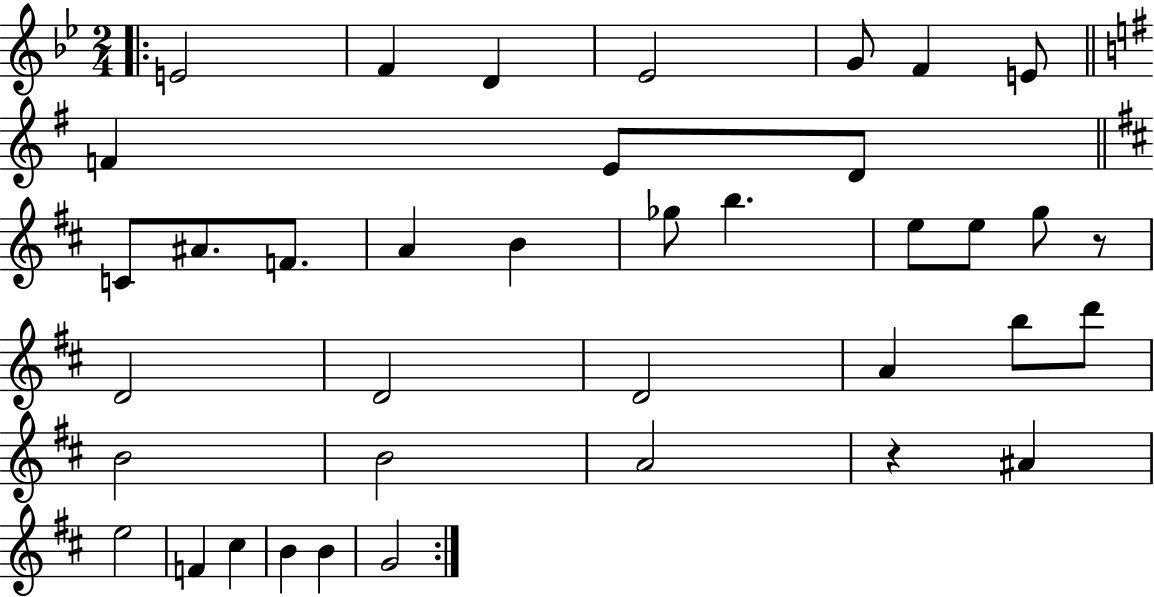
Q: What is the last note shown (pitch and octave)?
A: G4